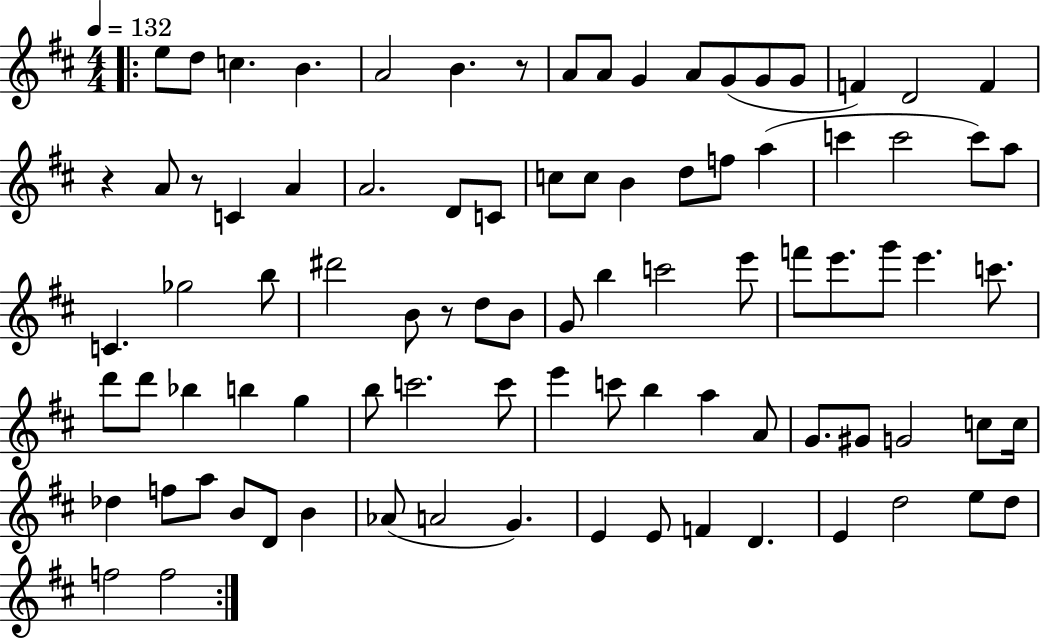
E5/e D5/e C5/q. B4/q. A4/h B4/q. R/e A4/e A4/e G4/q A4/e G4/e G4/e G4/e F4/q D4/h F4/q R/q A4/e R/e C4/q A4/q A4/h. D4/e C4/e C5/e C5/e B4/q D5/e F5/e A5/q C6/q C6/h C6/e A5/e C4/q. Gb5/h B5/e D#6/h B4/e R/e D5/e B4/e G4/e B5/q C6/h E6/e F6/e E6/e. G6/e E6/q. C6/e. D6/e D6/e Bb5/q B5/q G5/q B5/e C6/h. C6/e E6/q C6/e B5/q A5/q A4/e G4/e. G#4/e G4/h C5/e C5/s Db5/q F5/e A5/e B4/e D4/e B4/q Ab4/e A4/h G4/q. E4/q E4/e F4/q D4/q. E4/q D5/h E5/e D5/e F5/h F5/h